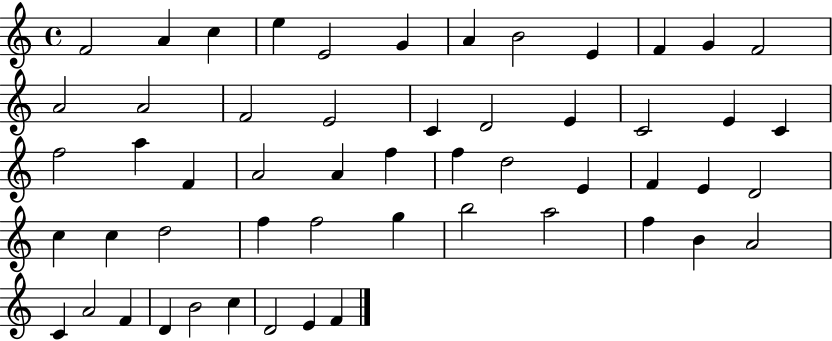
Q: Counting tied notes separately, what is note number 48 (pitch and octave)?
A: F4